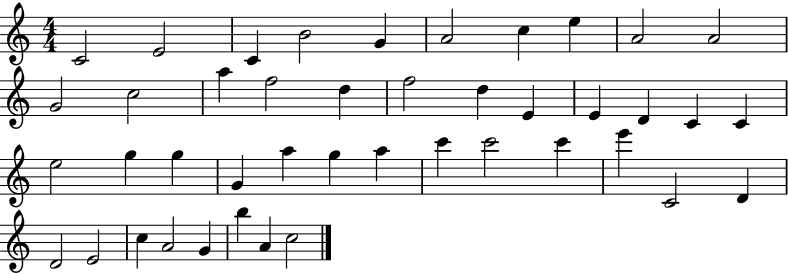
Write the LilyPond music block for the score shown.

{
  \clef treble
  \numericTimeSignature
  \time 4/4
  \key c \major
  c'2 e'2 | c'4 b'2 g'4 | a'2 c''4 e''4 | a'2 a'2 | \break g'2 c''2 | a''4 f''2 d''4 | f''2 d''4 e'4 | e'4 d'4 c'4 c'4 | \break e''2 g''4 g''4 | g'4 a''4 g''4 a''4 | c'''4 c'''2 c'''4 | e'''4 c'2 d'4 | \break d'2 e'2 | c''4 a'2 g'4 | b''4 a'4 c''2 | \bar "|."
}